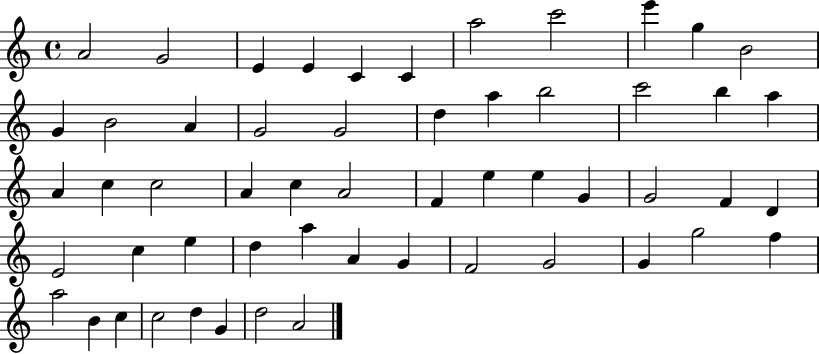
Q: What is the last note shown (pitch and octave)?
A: A4